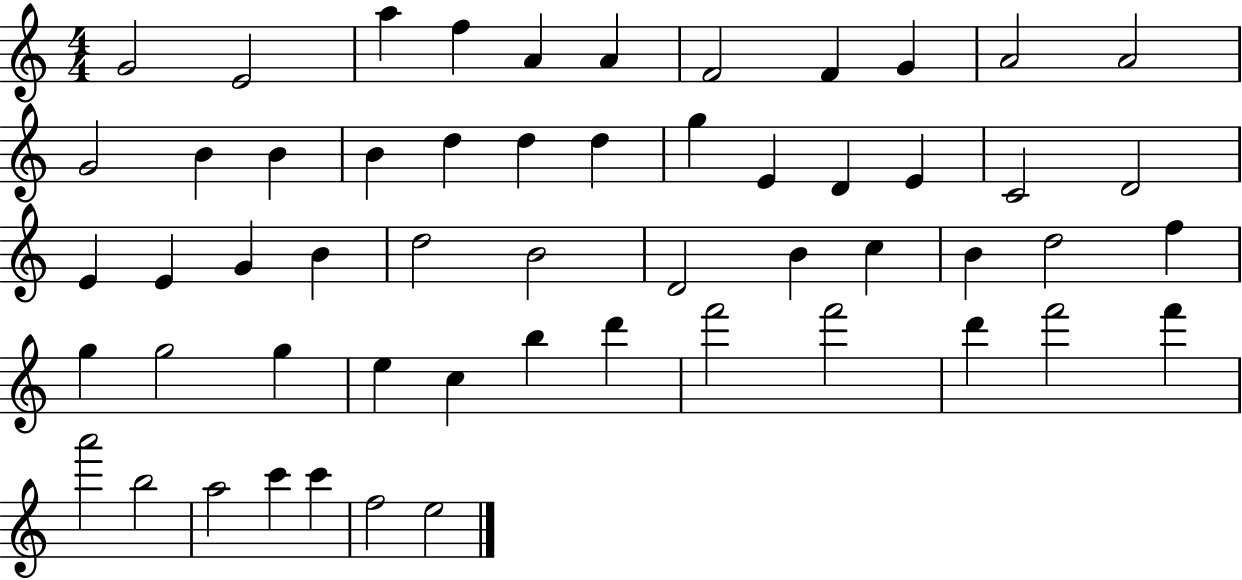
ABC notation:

X:1
T:
M:4/4
L:1/8
K:C
G4 E4 | a2 f2 A2 A2 | F4 F2 G2 | A4 A4 |
G4 B2 B2 | B2 d2 d2 d2 | g2 E2 D2 E2 | C4 D4 |
E2 E2 G2 B2 | d4 B4 | D4 B2 c2 | B2 d4 f2 |
g2 g4 g2 | e2 c2 b2 d'2 | f'4 f'4 | d'2 f'4 f'2 |
a'4 b4 | a4 c'2 c'2 | f4 e4 |]